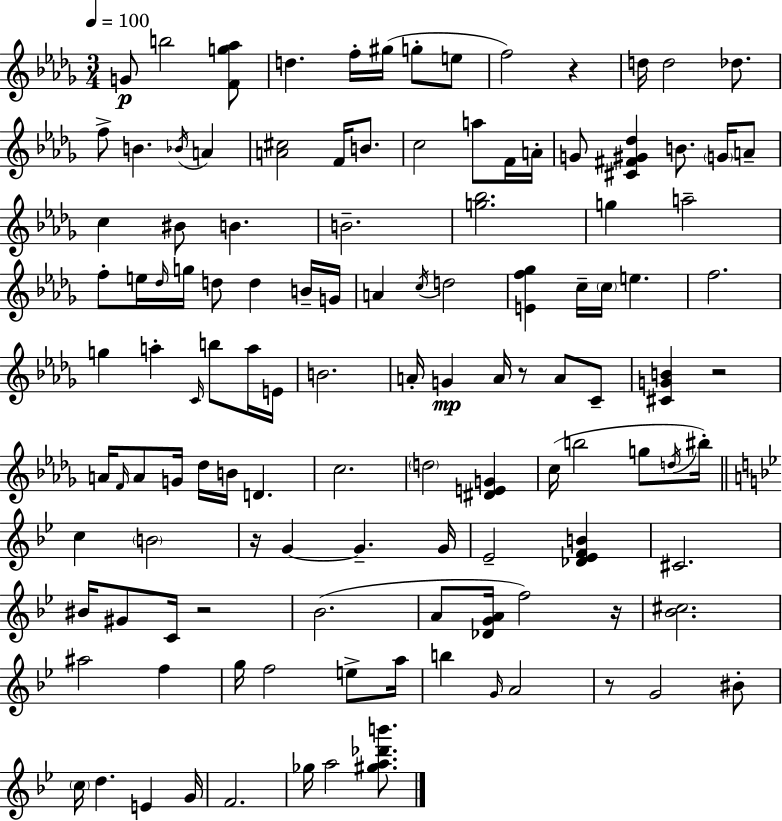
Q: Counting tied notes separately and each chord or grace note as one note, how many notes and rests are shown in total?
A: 121